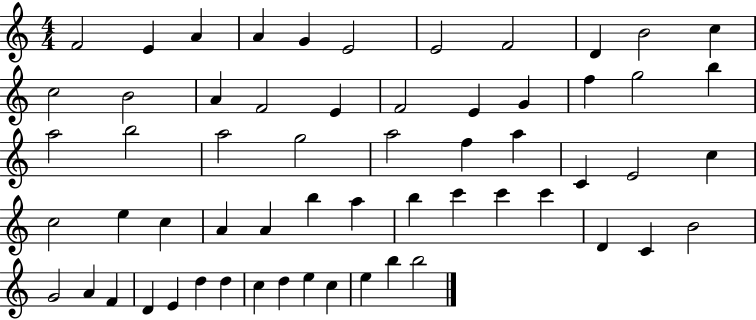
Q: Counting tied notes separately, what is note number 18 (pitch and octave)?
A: E4